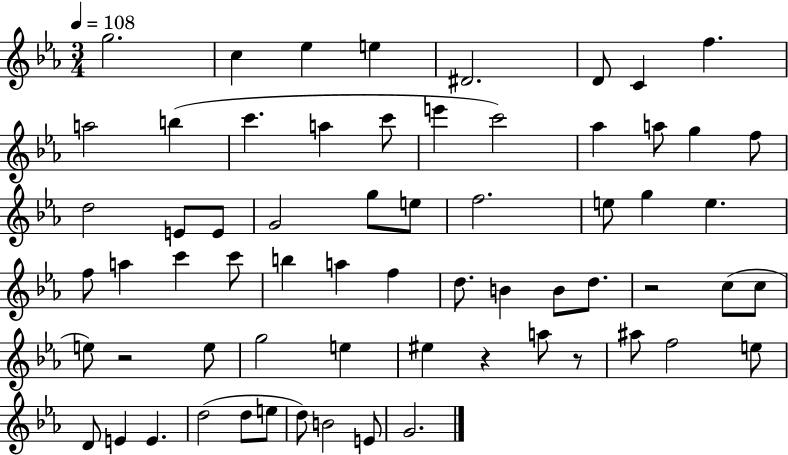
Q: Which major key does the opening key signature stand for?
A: Eb major